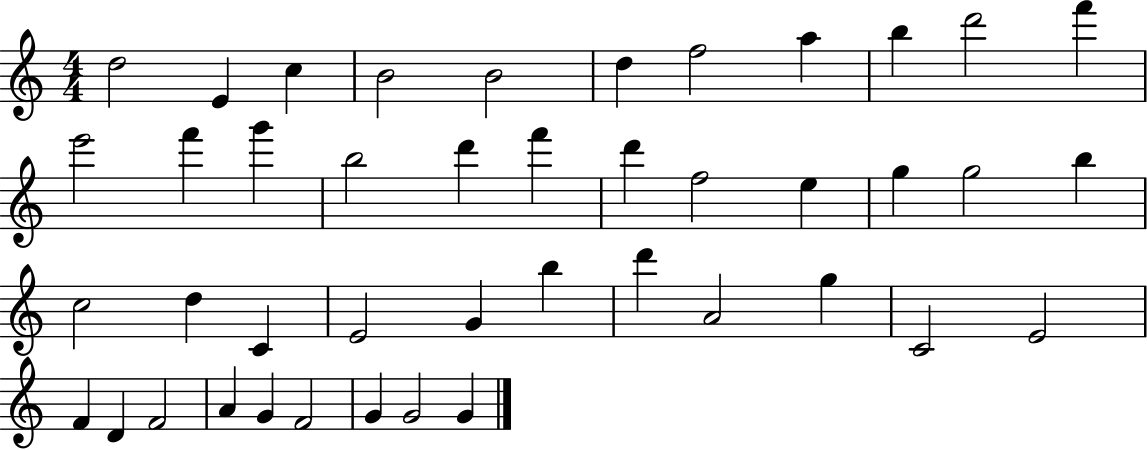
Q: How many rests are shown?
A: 0